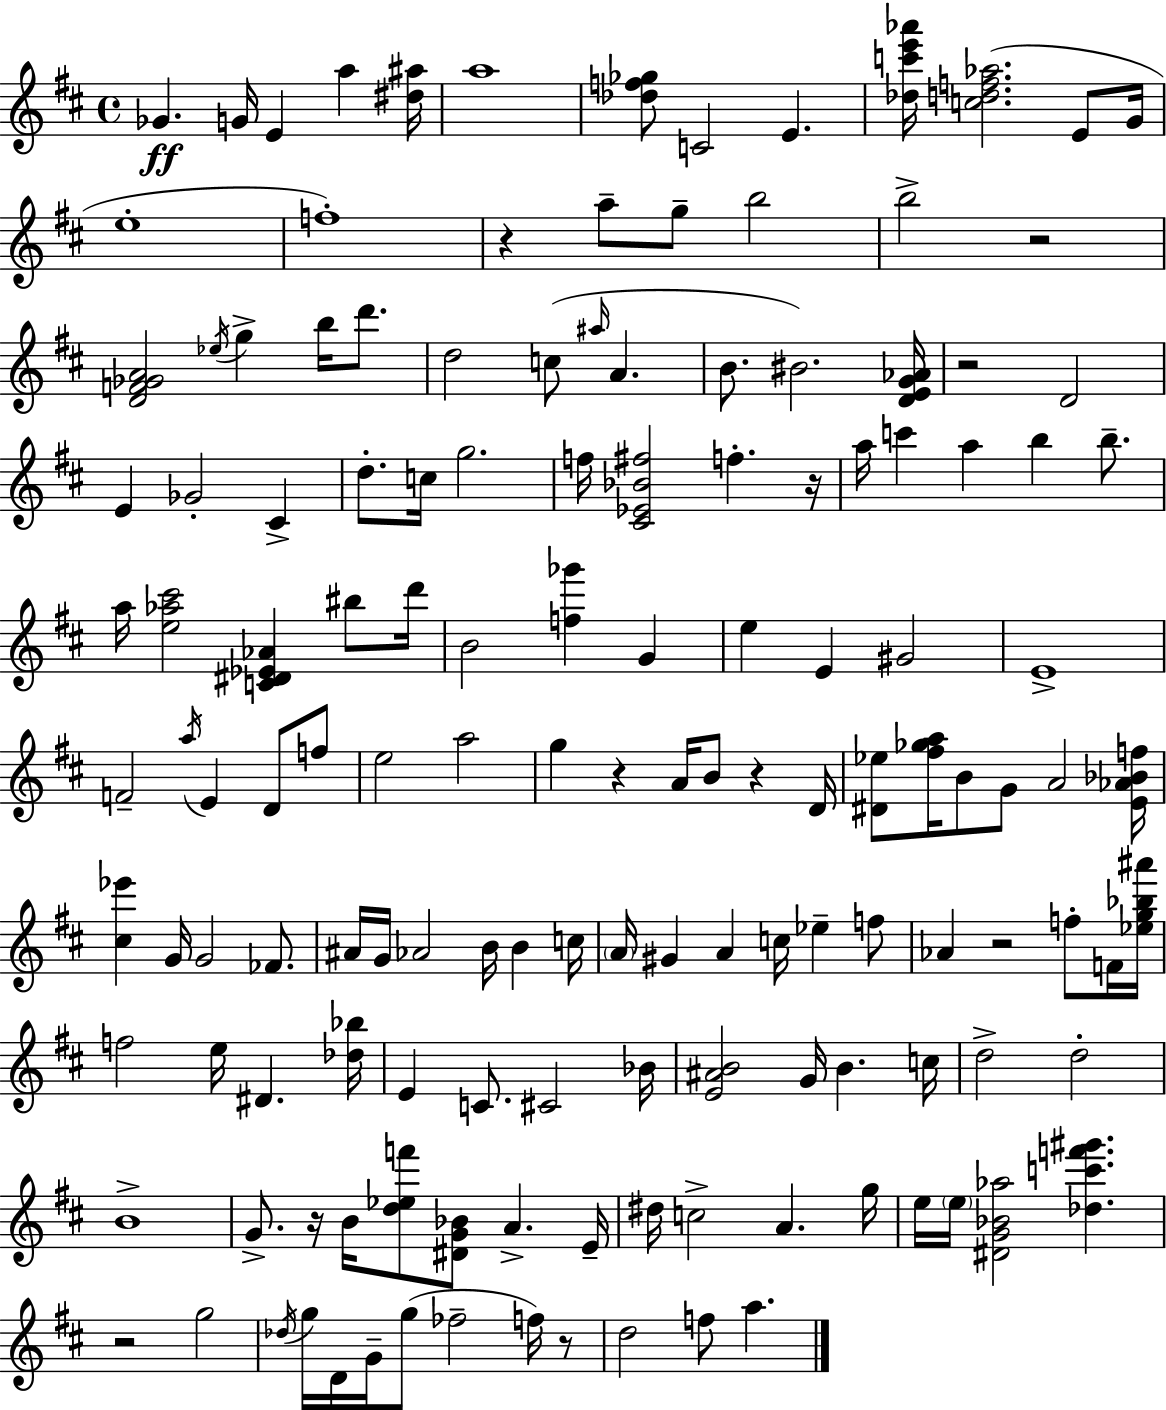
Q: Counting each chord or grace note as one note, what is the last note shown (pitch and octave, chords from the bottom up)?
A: A5